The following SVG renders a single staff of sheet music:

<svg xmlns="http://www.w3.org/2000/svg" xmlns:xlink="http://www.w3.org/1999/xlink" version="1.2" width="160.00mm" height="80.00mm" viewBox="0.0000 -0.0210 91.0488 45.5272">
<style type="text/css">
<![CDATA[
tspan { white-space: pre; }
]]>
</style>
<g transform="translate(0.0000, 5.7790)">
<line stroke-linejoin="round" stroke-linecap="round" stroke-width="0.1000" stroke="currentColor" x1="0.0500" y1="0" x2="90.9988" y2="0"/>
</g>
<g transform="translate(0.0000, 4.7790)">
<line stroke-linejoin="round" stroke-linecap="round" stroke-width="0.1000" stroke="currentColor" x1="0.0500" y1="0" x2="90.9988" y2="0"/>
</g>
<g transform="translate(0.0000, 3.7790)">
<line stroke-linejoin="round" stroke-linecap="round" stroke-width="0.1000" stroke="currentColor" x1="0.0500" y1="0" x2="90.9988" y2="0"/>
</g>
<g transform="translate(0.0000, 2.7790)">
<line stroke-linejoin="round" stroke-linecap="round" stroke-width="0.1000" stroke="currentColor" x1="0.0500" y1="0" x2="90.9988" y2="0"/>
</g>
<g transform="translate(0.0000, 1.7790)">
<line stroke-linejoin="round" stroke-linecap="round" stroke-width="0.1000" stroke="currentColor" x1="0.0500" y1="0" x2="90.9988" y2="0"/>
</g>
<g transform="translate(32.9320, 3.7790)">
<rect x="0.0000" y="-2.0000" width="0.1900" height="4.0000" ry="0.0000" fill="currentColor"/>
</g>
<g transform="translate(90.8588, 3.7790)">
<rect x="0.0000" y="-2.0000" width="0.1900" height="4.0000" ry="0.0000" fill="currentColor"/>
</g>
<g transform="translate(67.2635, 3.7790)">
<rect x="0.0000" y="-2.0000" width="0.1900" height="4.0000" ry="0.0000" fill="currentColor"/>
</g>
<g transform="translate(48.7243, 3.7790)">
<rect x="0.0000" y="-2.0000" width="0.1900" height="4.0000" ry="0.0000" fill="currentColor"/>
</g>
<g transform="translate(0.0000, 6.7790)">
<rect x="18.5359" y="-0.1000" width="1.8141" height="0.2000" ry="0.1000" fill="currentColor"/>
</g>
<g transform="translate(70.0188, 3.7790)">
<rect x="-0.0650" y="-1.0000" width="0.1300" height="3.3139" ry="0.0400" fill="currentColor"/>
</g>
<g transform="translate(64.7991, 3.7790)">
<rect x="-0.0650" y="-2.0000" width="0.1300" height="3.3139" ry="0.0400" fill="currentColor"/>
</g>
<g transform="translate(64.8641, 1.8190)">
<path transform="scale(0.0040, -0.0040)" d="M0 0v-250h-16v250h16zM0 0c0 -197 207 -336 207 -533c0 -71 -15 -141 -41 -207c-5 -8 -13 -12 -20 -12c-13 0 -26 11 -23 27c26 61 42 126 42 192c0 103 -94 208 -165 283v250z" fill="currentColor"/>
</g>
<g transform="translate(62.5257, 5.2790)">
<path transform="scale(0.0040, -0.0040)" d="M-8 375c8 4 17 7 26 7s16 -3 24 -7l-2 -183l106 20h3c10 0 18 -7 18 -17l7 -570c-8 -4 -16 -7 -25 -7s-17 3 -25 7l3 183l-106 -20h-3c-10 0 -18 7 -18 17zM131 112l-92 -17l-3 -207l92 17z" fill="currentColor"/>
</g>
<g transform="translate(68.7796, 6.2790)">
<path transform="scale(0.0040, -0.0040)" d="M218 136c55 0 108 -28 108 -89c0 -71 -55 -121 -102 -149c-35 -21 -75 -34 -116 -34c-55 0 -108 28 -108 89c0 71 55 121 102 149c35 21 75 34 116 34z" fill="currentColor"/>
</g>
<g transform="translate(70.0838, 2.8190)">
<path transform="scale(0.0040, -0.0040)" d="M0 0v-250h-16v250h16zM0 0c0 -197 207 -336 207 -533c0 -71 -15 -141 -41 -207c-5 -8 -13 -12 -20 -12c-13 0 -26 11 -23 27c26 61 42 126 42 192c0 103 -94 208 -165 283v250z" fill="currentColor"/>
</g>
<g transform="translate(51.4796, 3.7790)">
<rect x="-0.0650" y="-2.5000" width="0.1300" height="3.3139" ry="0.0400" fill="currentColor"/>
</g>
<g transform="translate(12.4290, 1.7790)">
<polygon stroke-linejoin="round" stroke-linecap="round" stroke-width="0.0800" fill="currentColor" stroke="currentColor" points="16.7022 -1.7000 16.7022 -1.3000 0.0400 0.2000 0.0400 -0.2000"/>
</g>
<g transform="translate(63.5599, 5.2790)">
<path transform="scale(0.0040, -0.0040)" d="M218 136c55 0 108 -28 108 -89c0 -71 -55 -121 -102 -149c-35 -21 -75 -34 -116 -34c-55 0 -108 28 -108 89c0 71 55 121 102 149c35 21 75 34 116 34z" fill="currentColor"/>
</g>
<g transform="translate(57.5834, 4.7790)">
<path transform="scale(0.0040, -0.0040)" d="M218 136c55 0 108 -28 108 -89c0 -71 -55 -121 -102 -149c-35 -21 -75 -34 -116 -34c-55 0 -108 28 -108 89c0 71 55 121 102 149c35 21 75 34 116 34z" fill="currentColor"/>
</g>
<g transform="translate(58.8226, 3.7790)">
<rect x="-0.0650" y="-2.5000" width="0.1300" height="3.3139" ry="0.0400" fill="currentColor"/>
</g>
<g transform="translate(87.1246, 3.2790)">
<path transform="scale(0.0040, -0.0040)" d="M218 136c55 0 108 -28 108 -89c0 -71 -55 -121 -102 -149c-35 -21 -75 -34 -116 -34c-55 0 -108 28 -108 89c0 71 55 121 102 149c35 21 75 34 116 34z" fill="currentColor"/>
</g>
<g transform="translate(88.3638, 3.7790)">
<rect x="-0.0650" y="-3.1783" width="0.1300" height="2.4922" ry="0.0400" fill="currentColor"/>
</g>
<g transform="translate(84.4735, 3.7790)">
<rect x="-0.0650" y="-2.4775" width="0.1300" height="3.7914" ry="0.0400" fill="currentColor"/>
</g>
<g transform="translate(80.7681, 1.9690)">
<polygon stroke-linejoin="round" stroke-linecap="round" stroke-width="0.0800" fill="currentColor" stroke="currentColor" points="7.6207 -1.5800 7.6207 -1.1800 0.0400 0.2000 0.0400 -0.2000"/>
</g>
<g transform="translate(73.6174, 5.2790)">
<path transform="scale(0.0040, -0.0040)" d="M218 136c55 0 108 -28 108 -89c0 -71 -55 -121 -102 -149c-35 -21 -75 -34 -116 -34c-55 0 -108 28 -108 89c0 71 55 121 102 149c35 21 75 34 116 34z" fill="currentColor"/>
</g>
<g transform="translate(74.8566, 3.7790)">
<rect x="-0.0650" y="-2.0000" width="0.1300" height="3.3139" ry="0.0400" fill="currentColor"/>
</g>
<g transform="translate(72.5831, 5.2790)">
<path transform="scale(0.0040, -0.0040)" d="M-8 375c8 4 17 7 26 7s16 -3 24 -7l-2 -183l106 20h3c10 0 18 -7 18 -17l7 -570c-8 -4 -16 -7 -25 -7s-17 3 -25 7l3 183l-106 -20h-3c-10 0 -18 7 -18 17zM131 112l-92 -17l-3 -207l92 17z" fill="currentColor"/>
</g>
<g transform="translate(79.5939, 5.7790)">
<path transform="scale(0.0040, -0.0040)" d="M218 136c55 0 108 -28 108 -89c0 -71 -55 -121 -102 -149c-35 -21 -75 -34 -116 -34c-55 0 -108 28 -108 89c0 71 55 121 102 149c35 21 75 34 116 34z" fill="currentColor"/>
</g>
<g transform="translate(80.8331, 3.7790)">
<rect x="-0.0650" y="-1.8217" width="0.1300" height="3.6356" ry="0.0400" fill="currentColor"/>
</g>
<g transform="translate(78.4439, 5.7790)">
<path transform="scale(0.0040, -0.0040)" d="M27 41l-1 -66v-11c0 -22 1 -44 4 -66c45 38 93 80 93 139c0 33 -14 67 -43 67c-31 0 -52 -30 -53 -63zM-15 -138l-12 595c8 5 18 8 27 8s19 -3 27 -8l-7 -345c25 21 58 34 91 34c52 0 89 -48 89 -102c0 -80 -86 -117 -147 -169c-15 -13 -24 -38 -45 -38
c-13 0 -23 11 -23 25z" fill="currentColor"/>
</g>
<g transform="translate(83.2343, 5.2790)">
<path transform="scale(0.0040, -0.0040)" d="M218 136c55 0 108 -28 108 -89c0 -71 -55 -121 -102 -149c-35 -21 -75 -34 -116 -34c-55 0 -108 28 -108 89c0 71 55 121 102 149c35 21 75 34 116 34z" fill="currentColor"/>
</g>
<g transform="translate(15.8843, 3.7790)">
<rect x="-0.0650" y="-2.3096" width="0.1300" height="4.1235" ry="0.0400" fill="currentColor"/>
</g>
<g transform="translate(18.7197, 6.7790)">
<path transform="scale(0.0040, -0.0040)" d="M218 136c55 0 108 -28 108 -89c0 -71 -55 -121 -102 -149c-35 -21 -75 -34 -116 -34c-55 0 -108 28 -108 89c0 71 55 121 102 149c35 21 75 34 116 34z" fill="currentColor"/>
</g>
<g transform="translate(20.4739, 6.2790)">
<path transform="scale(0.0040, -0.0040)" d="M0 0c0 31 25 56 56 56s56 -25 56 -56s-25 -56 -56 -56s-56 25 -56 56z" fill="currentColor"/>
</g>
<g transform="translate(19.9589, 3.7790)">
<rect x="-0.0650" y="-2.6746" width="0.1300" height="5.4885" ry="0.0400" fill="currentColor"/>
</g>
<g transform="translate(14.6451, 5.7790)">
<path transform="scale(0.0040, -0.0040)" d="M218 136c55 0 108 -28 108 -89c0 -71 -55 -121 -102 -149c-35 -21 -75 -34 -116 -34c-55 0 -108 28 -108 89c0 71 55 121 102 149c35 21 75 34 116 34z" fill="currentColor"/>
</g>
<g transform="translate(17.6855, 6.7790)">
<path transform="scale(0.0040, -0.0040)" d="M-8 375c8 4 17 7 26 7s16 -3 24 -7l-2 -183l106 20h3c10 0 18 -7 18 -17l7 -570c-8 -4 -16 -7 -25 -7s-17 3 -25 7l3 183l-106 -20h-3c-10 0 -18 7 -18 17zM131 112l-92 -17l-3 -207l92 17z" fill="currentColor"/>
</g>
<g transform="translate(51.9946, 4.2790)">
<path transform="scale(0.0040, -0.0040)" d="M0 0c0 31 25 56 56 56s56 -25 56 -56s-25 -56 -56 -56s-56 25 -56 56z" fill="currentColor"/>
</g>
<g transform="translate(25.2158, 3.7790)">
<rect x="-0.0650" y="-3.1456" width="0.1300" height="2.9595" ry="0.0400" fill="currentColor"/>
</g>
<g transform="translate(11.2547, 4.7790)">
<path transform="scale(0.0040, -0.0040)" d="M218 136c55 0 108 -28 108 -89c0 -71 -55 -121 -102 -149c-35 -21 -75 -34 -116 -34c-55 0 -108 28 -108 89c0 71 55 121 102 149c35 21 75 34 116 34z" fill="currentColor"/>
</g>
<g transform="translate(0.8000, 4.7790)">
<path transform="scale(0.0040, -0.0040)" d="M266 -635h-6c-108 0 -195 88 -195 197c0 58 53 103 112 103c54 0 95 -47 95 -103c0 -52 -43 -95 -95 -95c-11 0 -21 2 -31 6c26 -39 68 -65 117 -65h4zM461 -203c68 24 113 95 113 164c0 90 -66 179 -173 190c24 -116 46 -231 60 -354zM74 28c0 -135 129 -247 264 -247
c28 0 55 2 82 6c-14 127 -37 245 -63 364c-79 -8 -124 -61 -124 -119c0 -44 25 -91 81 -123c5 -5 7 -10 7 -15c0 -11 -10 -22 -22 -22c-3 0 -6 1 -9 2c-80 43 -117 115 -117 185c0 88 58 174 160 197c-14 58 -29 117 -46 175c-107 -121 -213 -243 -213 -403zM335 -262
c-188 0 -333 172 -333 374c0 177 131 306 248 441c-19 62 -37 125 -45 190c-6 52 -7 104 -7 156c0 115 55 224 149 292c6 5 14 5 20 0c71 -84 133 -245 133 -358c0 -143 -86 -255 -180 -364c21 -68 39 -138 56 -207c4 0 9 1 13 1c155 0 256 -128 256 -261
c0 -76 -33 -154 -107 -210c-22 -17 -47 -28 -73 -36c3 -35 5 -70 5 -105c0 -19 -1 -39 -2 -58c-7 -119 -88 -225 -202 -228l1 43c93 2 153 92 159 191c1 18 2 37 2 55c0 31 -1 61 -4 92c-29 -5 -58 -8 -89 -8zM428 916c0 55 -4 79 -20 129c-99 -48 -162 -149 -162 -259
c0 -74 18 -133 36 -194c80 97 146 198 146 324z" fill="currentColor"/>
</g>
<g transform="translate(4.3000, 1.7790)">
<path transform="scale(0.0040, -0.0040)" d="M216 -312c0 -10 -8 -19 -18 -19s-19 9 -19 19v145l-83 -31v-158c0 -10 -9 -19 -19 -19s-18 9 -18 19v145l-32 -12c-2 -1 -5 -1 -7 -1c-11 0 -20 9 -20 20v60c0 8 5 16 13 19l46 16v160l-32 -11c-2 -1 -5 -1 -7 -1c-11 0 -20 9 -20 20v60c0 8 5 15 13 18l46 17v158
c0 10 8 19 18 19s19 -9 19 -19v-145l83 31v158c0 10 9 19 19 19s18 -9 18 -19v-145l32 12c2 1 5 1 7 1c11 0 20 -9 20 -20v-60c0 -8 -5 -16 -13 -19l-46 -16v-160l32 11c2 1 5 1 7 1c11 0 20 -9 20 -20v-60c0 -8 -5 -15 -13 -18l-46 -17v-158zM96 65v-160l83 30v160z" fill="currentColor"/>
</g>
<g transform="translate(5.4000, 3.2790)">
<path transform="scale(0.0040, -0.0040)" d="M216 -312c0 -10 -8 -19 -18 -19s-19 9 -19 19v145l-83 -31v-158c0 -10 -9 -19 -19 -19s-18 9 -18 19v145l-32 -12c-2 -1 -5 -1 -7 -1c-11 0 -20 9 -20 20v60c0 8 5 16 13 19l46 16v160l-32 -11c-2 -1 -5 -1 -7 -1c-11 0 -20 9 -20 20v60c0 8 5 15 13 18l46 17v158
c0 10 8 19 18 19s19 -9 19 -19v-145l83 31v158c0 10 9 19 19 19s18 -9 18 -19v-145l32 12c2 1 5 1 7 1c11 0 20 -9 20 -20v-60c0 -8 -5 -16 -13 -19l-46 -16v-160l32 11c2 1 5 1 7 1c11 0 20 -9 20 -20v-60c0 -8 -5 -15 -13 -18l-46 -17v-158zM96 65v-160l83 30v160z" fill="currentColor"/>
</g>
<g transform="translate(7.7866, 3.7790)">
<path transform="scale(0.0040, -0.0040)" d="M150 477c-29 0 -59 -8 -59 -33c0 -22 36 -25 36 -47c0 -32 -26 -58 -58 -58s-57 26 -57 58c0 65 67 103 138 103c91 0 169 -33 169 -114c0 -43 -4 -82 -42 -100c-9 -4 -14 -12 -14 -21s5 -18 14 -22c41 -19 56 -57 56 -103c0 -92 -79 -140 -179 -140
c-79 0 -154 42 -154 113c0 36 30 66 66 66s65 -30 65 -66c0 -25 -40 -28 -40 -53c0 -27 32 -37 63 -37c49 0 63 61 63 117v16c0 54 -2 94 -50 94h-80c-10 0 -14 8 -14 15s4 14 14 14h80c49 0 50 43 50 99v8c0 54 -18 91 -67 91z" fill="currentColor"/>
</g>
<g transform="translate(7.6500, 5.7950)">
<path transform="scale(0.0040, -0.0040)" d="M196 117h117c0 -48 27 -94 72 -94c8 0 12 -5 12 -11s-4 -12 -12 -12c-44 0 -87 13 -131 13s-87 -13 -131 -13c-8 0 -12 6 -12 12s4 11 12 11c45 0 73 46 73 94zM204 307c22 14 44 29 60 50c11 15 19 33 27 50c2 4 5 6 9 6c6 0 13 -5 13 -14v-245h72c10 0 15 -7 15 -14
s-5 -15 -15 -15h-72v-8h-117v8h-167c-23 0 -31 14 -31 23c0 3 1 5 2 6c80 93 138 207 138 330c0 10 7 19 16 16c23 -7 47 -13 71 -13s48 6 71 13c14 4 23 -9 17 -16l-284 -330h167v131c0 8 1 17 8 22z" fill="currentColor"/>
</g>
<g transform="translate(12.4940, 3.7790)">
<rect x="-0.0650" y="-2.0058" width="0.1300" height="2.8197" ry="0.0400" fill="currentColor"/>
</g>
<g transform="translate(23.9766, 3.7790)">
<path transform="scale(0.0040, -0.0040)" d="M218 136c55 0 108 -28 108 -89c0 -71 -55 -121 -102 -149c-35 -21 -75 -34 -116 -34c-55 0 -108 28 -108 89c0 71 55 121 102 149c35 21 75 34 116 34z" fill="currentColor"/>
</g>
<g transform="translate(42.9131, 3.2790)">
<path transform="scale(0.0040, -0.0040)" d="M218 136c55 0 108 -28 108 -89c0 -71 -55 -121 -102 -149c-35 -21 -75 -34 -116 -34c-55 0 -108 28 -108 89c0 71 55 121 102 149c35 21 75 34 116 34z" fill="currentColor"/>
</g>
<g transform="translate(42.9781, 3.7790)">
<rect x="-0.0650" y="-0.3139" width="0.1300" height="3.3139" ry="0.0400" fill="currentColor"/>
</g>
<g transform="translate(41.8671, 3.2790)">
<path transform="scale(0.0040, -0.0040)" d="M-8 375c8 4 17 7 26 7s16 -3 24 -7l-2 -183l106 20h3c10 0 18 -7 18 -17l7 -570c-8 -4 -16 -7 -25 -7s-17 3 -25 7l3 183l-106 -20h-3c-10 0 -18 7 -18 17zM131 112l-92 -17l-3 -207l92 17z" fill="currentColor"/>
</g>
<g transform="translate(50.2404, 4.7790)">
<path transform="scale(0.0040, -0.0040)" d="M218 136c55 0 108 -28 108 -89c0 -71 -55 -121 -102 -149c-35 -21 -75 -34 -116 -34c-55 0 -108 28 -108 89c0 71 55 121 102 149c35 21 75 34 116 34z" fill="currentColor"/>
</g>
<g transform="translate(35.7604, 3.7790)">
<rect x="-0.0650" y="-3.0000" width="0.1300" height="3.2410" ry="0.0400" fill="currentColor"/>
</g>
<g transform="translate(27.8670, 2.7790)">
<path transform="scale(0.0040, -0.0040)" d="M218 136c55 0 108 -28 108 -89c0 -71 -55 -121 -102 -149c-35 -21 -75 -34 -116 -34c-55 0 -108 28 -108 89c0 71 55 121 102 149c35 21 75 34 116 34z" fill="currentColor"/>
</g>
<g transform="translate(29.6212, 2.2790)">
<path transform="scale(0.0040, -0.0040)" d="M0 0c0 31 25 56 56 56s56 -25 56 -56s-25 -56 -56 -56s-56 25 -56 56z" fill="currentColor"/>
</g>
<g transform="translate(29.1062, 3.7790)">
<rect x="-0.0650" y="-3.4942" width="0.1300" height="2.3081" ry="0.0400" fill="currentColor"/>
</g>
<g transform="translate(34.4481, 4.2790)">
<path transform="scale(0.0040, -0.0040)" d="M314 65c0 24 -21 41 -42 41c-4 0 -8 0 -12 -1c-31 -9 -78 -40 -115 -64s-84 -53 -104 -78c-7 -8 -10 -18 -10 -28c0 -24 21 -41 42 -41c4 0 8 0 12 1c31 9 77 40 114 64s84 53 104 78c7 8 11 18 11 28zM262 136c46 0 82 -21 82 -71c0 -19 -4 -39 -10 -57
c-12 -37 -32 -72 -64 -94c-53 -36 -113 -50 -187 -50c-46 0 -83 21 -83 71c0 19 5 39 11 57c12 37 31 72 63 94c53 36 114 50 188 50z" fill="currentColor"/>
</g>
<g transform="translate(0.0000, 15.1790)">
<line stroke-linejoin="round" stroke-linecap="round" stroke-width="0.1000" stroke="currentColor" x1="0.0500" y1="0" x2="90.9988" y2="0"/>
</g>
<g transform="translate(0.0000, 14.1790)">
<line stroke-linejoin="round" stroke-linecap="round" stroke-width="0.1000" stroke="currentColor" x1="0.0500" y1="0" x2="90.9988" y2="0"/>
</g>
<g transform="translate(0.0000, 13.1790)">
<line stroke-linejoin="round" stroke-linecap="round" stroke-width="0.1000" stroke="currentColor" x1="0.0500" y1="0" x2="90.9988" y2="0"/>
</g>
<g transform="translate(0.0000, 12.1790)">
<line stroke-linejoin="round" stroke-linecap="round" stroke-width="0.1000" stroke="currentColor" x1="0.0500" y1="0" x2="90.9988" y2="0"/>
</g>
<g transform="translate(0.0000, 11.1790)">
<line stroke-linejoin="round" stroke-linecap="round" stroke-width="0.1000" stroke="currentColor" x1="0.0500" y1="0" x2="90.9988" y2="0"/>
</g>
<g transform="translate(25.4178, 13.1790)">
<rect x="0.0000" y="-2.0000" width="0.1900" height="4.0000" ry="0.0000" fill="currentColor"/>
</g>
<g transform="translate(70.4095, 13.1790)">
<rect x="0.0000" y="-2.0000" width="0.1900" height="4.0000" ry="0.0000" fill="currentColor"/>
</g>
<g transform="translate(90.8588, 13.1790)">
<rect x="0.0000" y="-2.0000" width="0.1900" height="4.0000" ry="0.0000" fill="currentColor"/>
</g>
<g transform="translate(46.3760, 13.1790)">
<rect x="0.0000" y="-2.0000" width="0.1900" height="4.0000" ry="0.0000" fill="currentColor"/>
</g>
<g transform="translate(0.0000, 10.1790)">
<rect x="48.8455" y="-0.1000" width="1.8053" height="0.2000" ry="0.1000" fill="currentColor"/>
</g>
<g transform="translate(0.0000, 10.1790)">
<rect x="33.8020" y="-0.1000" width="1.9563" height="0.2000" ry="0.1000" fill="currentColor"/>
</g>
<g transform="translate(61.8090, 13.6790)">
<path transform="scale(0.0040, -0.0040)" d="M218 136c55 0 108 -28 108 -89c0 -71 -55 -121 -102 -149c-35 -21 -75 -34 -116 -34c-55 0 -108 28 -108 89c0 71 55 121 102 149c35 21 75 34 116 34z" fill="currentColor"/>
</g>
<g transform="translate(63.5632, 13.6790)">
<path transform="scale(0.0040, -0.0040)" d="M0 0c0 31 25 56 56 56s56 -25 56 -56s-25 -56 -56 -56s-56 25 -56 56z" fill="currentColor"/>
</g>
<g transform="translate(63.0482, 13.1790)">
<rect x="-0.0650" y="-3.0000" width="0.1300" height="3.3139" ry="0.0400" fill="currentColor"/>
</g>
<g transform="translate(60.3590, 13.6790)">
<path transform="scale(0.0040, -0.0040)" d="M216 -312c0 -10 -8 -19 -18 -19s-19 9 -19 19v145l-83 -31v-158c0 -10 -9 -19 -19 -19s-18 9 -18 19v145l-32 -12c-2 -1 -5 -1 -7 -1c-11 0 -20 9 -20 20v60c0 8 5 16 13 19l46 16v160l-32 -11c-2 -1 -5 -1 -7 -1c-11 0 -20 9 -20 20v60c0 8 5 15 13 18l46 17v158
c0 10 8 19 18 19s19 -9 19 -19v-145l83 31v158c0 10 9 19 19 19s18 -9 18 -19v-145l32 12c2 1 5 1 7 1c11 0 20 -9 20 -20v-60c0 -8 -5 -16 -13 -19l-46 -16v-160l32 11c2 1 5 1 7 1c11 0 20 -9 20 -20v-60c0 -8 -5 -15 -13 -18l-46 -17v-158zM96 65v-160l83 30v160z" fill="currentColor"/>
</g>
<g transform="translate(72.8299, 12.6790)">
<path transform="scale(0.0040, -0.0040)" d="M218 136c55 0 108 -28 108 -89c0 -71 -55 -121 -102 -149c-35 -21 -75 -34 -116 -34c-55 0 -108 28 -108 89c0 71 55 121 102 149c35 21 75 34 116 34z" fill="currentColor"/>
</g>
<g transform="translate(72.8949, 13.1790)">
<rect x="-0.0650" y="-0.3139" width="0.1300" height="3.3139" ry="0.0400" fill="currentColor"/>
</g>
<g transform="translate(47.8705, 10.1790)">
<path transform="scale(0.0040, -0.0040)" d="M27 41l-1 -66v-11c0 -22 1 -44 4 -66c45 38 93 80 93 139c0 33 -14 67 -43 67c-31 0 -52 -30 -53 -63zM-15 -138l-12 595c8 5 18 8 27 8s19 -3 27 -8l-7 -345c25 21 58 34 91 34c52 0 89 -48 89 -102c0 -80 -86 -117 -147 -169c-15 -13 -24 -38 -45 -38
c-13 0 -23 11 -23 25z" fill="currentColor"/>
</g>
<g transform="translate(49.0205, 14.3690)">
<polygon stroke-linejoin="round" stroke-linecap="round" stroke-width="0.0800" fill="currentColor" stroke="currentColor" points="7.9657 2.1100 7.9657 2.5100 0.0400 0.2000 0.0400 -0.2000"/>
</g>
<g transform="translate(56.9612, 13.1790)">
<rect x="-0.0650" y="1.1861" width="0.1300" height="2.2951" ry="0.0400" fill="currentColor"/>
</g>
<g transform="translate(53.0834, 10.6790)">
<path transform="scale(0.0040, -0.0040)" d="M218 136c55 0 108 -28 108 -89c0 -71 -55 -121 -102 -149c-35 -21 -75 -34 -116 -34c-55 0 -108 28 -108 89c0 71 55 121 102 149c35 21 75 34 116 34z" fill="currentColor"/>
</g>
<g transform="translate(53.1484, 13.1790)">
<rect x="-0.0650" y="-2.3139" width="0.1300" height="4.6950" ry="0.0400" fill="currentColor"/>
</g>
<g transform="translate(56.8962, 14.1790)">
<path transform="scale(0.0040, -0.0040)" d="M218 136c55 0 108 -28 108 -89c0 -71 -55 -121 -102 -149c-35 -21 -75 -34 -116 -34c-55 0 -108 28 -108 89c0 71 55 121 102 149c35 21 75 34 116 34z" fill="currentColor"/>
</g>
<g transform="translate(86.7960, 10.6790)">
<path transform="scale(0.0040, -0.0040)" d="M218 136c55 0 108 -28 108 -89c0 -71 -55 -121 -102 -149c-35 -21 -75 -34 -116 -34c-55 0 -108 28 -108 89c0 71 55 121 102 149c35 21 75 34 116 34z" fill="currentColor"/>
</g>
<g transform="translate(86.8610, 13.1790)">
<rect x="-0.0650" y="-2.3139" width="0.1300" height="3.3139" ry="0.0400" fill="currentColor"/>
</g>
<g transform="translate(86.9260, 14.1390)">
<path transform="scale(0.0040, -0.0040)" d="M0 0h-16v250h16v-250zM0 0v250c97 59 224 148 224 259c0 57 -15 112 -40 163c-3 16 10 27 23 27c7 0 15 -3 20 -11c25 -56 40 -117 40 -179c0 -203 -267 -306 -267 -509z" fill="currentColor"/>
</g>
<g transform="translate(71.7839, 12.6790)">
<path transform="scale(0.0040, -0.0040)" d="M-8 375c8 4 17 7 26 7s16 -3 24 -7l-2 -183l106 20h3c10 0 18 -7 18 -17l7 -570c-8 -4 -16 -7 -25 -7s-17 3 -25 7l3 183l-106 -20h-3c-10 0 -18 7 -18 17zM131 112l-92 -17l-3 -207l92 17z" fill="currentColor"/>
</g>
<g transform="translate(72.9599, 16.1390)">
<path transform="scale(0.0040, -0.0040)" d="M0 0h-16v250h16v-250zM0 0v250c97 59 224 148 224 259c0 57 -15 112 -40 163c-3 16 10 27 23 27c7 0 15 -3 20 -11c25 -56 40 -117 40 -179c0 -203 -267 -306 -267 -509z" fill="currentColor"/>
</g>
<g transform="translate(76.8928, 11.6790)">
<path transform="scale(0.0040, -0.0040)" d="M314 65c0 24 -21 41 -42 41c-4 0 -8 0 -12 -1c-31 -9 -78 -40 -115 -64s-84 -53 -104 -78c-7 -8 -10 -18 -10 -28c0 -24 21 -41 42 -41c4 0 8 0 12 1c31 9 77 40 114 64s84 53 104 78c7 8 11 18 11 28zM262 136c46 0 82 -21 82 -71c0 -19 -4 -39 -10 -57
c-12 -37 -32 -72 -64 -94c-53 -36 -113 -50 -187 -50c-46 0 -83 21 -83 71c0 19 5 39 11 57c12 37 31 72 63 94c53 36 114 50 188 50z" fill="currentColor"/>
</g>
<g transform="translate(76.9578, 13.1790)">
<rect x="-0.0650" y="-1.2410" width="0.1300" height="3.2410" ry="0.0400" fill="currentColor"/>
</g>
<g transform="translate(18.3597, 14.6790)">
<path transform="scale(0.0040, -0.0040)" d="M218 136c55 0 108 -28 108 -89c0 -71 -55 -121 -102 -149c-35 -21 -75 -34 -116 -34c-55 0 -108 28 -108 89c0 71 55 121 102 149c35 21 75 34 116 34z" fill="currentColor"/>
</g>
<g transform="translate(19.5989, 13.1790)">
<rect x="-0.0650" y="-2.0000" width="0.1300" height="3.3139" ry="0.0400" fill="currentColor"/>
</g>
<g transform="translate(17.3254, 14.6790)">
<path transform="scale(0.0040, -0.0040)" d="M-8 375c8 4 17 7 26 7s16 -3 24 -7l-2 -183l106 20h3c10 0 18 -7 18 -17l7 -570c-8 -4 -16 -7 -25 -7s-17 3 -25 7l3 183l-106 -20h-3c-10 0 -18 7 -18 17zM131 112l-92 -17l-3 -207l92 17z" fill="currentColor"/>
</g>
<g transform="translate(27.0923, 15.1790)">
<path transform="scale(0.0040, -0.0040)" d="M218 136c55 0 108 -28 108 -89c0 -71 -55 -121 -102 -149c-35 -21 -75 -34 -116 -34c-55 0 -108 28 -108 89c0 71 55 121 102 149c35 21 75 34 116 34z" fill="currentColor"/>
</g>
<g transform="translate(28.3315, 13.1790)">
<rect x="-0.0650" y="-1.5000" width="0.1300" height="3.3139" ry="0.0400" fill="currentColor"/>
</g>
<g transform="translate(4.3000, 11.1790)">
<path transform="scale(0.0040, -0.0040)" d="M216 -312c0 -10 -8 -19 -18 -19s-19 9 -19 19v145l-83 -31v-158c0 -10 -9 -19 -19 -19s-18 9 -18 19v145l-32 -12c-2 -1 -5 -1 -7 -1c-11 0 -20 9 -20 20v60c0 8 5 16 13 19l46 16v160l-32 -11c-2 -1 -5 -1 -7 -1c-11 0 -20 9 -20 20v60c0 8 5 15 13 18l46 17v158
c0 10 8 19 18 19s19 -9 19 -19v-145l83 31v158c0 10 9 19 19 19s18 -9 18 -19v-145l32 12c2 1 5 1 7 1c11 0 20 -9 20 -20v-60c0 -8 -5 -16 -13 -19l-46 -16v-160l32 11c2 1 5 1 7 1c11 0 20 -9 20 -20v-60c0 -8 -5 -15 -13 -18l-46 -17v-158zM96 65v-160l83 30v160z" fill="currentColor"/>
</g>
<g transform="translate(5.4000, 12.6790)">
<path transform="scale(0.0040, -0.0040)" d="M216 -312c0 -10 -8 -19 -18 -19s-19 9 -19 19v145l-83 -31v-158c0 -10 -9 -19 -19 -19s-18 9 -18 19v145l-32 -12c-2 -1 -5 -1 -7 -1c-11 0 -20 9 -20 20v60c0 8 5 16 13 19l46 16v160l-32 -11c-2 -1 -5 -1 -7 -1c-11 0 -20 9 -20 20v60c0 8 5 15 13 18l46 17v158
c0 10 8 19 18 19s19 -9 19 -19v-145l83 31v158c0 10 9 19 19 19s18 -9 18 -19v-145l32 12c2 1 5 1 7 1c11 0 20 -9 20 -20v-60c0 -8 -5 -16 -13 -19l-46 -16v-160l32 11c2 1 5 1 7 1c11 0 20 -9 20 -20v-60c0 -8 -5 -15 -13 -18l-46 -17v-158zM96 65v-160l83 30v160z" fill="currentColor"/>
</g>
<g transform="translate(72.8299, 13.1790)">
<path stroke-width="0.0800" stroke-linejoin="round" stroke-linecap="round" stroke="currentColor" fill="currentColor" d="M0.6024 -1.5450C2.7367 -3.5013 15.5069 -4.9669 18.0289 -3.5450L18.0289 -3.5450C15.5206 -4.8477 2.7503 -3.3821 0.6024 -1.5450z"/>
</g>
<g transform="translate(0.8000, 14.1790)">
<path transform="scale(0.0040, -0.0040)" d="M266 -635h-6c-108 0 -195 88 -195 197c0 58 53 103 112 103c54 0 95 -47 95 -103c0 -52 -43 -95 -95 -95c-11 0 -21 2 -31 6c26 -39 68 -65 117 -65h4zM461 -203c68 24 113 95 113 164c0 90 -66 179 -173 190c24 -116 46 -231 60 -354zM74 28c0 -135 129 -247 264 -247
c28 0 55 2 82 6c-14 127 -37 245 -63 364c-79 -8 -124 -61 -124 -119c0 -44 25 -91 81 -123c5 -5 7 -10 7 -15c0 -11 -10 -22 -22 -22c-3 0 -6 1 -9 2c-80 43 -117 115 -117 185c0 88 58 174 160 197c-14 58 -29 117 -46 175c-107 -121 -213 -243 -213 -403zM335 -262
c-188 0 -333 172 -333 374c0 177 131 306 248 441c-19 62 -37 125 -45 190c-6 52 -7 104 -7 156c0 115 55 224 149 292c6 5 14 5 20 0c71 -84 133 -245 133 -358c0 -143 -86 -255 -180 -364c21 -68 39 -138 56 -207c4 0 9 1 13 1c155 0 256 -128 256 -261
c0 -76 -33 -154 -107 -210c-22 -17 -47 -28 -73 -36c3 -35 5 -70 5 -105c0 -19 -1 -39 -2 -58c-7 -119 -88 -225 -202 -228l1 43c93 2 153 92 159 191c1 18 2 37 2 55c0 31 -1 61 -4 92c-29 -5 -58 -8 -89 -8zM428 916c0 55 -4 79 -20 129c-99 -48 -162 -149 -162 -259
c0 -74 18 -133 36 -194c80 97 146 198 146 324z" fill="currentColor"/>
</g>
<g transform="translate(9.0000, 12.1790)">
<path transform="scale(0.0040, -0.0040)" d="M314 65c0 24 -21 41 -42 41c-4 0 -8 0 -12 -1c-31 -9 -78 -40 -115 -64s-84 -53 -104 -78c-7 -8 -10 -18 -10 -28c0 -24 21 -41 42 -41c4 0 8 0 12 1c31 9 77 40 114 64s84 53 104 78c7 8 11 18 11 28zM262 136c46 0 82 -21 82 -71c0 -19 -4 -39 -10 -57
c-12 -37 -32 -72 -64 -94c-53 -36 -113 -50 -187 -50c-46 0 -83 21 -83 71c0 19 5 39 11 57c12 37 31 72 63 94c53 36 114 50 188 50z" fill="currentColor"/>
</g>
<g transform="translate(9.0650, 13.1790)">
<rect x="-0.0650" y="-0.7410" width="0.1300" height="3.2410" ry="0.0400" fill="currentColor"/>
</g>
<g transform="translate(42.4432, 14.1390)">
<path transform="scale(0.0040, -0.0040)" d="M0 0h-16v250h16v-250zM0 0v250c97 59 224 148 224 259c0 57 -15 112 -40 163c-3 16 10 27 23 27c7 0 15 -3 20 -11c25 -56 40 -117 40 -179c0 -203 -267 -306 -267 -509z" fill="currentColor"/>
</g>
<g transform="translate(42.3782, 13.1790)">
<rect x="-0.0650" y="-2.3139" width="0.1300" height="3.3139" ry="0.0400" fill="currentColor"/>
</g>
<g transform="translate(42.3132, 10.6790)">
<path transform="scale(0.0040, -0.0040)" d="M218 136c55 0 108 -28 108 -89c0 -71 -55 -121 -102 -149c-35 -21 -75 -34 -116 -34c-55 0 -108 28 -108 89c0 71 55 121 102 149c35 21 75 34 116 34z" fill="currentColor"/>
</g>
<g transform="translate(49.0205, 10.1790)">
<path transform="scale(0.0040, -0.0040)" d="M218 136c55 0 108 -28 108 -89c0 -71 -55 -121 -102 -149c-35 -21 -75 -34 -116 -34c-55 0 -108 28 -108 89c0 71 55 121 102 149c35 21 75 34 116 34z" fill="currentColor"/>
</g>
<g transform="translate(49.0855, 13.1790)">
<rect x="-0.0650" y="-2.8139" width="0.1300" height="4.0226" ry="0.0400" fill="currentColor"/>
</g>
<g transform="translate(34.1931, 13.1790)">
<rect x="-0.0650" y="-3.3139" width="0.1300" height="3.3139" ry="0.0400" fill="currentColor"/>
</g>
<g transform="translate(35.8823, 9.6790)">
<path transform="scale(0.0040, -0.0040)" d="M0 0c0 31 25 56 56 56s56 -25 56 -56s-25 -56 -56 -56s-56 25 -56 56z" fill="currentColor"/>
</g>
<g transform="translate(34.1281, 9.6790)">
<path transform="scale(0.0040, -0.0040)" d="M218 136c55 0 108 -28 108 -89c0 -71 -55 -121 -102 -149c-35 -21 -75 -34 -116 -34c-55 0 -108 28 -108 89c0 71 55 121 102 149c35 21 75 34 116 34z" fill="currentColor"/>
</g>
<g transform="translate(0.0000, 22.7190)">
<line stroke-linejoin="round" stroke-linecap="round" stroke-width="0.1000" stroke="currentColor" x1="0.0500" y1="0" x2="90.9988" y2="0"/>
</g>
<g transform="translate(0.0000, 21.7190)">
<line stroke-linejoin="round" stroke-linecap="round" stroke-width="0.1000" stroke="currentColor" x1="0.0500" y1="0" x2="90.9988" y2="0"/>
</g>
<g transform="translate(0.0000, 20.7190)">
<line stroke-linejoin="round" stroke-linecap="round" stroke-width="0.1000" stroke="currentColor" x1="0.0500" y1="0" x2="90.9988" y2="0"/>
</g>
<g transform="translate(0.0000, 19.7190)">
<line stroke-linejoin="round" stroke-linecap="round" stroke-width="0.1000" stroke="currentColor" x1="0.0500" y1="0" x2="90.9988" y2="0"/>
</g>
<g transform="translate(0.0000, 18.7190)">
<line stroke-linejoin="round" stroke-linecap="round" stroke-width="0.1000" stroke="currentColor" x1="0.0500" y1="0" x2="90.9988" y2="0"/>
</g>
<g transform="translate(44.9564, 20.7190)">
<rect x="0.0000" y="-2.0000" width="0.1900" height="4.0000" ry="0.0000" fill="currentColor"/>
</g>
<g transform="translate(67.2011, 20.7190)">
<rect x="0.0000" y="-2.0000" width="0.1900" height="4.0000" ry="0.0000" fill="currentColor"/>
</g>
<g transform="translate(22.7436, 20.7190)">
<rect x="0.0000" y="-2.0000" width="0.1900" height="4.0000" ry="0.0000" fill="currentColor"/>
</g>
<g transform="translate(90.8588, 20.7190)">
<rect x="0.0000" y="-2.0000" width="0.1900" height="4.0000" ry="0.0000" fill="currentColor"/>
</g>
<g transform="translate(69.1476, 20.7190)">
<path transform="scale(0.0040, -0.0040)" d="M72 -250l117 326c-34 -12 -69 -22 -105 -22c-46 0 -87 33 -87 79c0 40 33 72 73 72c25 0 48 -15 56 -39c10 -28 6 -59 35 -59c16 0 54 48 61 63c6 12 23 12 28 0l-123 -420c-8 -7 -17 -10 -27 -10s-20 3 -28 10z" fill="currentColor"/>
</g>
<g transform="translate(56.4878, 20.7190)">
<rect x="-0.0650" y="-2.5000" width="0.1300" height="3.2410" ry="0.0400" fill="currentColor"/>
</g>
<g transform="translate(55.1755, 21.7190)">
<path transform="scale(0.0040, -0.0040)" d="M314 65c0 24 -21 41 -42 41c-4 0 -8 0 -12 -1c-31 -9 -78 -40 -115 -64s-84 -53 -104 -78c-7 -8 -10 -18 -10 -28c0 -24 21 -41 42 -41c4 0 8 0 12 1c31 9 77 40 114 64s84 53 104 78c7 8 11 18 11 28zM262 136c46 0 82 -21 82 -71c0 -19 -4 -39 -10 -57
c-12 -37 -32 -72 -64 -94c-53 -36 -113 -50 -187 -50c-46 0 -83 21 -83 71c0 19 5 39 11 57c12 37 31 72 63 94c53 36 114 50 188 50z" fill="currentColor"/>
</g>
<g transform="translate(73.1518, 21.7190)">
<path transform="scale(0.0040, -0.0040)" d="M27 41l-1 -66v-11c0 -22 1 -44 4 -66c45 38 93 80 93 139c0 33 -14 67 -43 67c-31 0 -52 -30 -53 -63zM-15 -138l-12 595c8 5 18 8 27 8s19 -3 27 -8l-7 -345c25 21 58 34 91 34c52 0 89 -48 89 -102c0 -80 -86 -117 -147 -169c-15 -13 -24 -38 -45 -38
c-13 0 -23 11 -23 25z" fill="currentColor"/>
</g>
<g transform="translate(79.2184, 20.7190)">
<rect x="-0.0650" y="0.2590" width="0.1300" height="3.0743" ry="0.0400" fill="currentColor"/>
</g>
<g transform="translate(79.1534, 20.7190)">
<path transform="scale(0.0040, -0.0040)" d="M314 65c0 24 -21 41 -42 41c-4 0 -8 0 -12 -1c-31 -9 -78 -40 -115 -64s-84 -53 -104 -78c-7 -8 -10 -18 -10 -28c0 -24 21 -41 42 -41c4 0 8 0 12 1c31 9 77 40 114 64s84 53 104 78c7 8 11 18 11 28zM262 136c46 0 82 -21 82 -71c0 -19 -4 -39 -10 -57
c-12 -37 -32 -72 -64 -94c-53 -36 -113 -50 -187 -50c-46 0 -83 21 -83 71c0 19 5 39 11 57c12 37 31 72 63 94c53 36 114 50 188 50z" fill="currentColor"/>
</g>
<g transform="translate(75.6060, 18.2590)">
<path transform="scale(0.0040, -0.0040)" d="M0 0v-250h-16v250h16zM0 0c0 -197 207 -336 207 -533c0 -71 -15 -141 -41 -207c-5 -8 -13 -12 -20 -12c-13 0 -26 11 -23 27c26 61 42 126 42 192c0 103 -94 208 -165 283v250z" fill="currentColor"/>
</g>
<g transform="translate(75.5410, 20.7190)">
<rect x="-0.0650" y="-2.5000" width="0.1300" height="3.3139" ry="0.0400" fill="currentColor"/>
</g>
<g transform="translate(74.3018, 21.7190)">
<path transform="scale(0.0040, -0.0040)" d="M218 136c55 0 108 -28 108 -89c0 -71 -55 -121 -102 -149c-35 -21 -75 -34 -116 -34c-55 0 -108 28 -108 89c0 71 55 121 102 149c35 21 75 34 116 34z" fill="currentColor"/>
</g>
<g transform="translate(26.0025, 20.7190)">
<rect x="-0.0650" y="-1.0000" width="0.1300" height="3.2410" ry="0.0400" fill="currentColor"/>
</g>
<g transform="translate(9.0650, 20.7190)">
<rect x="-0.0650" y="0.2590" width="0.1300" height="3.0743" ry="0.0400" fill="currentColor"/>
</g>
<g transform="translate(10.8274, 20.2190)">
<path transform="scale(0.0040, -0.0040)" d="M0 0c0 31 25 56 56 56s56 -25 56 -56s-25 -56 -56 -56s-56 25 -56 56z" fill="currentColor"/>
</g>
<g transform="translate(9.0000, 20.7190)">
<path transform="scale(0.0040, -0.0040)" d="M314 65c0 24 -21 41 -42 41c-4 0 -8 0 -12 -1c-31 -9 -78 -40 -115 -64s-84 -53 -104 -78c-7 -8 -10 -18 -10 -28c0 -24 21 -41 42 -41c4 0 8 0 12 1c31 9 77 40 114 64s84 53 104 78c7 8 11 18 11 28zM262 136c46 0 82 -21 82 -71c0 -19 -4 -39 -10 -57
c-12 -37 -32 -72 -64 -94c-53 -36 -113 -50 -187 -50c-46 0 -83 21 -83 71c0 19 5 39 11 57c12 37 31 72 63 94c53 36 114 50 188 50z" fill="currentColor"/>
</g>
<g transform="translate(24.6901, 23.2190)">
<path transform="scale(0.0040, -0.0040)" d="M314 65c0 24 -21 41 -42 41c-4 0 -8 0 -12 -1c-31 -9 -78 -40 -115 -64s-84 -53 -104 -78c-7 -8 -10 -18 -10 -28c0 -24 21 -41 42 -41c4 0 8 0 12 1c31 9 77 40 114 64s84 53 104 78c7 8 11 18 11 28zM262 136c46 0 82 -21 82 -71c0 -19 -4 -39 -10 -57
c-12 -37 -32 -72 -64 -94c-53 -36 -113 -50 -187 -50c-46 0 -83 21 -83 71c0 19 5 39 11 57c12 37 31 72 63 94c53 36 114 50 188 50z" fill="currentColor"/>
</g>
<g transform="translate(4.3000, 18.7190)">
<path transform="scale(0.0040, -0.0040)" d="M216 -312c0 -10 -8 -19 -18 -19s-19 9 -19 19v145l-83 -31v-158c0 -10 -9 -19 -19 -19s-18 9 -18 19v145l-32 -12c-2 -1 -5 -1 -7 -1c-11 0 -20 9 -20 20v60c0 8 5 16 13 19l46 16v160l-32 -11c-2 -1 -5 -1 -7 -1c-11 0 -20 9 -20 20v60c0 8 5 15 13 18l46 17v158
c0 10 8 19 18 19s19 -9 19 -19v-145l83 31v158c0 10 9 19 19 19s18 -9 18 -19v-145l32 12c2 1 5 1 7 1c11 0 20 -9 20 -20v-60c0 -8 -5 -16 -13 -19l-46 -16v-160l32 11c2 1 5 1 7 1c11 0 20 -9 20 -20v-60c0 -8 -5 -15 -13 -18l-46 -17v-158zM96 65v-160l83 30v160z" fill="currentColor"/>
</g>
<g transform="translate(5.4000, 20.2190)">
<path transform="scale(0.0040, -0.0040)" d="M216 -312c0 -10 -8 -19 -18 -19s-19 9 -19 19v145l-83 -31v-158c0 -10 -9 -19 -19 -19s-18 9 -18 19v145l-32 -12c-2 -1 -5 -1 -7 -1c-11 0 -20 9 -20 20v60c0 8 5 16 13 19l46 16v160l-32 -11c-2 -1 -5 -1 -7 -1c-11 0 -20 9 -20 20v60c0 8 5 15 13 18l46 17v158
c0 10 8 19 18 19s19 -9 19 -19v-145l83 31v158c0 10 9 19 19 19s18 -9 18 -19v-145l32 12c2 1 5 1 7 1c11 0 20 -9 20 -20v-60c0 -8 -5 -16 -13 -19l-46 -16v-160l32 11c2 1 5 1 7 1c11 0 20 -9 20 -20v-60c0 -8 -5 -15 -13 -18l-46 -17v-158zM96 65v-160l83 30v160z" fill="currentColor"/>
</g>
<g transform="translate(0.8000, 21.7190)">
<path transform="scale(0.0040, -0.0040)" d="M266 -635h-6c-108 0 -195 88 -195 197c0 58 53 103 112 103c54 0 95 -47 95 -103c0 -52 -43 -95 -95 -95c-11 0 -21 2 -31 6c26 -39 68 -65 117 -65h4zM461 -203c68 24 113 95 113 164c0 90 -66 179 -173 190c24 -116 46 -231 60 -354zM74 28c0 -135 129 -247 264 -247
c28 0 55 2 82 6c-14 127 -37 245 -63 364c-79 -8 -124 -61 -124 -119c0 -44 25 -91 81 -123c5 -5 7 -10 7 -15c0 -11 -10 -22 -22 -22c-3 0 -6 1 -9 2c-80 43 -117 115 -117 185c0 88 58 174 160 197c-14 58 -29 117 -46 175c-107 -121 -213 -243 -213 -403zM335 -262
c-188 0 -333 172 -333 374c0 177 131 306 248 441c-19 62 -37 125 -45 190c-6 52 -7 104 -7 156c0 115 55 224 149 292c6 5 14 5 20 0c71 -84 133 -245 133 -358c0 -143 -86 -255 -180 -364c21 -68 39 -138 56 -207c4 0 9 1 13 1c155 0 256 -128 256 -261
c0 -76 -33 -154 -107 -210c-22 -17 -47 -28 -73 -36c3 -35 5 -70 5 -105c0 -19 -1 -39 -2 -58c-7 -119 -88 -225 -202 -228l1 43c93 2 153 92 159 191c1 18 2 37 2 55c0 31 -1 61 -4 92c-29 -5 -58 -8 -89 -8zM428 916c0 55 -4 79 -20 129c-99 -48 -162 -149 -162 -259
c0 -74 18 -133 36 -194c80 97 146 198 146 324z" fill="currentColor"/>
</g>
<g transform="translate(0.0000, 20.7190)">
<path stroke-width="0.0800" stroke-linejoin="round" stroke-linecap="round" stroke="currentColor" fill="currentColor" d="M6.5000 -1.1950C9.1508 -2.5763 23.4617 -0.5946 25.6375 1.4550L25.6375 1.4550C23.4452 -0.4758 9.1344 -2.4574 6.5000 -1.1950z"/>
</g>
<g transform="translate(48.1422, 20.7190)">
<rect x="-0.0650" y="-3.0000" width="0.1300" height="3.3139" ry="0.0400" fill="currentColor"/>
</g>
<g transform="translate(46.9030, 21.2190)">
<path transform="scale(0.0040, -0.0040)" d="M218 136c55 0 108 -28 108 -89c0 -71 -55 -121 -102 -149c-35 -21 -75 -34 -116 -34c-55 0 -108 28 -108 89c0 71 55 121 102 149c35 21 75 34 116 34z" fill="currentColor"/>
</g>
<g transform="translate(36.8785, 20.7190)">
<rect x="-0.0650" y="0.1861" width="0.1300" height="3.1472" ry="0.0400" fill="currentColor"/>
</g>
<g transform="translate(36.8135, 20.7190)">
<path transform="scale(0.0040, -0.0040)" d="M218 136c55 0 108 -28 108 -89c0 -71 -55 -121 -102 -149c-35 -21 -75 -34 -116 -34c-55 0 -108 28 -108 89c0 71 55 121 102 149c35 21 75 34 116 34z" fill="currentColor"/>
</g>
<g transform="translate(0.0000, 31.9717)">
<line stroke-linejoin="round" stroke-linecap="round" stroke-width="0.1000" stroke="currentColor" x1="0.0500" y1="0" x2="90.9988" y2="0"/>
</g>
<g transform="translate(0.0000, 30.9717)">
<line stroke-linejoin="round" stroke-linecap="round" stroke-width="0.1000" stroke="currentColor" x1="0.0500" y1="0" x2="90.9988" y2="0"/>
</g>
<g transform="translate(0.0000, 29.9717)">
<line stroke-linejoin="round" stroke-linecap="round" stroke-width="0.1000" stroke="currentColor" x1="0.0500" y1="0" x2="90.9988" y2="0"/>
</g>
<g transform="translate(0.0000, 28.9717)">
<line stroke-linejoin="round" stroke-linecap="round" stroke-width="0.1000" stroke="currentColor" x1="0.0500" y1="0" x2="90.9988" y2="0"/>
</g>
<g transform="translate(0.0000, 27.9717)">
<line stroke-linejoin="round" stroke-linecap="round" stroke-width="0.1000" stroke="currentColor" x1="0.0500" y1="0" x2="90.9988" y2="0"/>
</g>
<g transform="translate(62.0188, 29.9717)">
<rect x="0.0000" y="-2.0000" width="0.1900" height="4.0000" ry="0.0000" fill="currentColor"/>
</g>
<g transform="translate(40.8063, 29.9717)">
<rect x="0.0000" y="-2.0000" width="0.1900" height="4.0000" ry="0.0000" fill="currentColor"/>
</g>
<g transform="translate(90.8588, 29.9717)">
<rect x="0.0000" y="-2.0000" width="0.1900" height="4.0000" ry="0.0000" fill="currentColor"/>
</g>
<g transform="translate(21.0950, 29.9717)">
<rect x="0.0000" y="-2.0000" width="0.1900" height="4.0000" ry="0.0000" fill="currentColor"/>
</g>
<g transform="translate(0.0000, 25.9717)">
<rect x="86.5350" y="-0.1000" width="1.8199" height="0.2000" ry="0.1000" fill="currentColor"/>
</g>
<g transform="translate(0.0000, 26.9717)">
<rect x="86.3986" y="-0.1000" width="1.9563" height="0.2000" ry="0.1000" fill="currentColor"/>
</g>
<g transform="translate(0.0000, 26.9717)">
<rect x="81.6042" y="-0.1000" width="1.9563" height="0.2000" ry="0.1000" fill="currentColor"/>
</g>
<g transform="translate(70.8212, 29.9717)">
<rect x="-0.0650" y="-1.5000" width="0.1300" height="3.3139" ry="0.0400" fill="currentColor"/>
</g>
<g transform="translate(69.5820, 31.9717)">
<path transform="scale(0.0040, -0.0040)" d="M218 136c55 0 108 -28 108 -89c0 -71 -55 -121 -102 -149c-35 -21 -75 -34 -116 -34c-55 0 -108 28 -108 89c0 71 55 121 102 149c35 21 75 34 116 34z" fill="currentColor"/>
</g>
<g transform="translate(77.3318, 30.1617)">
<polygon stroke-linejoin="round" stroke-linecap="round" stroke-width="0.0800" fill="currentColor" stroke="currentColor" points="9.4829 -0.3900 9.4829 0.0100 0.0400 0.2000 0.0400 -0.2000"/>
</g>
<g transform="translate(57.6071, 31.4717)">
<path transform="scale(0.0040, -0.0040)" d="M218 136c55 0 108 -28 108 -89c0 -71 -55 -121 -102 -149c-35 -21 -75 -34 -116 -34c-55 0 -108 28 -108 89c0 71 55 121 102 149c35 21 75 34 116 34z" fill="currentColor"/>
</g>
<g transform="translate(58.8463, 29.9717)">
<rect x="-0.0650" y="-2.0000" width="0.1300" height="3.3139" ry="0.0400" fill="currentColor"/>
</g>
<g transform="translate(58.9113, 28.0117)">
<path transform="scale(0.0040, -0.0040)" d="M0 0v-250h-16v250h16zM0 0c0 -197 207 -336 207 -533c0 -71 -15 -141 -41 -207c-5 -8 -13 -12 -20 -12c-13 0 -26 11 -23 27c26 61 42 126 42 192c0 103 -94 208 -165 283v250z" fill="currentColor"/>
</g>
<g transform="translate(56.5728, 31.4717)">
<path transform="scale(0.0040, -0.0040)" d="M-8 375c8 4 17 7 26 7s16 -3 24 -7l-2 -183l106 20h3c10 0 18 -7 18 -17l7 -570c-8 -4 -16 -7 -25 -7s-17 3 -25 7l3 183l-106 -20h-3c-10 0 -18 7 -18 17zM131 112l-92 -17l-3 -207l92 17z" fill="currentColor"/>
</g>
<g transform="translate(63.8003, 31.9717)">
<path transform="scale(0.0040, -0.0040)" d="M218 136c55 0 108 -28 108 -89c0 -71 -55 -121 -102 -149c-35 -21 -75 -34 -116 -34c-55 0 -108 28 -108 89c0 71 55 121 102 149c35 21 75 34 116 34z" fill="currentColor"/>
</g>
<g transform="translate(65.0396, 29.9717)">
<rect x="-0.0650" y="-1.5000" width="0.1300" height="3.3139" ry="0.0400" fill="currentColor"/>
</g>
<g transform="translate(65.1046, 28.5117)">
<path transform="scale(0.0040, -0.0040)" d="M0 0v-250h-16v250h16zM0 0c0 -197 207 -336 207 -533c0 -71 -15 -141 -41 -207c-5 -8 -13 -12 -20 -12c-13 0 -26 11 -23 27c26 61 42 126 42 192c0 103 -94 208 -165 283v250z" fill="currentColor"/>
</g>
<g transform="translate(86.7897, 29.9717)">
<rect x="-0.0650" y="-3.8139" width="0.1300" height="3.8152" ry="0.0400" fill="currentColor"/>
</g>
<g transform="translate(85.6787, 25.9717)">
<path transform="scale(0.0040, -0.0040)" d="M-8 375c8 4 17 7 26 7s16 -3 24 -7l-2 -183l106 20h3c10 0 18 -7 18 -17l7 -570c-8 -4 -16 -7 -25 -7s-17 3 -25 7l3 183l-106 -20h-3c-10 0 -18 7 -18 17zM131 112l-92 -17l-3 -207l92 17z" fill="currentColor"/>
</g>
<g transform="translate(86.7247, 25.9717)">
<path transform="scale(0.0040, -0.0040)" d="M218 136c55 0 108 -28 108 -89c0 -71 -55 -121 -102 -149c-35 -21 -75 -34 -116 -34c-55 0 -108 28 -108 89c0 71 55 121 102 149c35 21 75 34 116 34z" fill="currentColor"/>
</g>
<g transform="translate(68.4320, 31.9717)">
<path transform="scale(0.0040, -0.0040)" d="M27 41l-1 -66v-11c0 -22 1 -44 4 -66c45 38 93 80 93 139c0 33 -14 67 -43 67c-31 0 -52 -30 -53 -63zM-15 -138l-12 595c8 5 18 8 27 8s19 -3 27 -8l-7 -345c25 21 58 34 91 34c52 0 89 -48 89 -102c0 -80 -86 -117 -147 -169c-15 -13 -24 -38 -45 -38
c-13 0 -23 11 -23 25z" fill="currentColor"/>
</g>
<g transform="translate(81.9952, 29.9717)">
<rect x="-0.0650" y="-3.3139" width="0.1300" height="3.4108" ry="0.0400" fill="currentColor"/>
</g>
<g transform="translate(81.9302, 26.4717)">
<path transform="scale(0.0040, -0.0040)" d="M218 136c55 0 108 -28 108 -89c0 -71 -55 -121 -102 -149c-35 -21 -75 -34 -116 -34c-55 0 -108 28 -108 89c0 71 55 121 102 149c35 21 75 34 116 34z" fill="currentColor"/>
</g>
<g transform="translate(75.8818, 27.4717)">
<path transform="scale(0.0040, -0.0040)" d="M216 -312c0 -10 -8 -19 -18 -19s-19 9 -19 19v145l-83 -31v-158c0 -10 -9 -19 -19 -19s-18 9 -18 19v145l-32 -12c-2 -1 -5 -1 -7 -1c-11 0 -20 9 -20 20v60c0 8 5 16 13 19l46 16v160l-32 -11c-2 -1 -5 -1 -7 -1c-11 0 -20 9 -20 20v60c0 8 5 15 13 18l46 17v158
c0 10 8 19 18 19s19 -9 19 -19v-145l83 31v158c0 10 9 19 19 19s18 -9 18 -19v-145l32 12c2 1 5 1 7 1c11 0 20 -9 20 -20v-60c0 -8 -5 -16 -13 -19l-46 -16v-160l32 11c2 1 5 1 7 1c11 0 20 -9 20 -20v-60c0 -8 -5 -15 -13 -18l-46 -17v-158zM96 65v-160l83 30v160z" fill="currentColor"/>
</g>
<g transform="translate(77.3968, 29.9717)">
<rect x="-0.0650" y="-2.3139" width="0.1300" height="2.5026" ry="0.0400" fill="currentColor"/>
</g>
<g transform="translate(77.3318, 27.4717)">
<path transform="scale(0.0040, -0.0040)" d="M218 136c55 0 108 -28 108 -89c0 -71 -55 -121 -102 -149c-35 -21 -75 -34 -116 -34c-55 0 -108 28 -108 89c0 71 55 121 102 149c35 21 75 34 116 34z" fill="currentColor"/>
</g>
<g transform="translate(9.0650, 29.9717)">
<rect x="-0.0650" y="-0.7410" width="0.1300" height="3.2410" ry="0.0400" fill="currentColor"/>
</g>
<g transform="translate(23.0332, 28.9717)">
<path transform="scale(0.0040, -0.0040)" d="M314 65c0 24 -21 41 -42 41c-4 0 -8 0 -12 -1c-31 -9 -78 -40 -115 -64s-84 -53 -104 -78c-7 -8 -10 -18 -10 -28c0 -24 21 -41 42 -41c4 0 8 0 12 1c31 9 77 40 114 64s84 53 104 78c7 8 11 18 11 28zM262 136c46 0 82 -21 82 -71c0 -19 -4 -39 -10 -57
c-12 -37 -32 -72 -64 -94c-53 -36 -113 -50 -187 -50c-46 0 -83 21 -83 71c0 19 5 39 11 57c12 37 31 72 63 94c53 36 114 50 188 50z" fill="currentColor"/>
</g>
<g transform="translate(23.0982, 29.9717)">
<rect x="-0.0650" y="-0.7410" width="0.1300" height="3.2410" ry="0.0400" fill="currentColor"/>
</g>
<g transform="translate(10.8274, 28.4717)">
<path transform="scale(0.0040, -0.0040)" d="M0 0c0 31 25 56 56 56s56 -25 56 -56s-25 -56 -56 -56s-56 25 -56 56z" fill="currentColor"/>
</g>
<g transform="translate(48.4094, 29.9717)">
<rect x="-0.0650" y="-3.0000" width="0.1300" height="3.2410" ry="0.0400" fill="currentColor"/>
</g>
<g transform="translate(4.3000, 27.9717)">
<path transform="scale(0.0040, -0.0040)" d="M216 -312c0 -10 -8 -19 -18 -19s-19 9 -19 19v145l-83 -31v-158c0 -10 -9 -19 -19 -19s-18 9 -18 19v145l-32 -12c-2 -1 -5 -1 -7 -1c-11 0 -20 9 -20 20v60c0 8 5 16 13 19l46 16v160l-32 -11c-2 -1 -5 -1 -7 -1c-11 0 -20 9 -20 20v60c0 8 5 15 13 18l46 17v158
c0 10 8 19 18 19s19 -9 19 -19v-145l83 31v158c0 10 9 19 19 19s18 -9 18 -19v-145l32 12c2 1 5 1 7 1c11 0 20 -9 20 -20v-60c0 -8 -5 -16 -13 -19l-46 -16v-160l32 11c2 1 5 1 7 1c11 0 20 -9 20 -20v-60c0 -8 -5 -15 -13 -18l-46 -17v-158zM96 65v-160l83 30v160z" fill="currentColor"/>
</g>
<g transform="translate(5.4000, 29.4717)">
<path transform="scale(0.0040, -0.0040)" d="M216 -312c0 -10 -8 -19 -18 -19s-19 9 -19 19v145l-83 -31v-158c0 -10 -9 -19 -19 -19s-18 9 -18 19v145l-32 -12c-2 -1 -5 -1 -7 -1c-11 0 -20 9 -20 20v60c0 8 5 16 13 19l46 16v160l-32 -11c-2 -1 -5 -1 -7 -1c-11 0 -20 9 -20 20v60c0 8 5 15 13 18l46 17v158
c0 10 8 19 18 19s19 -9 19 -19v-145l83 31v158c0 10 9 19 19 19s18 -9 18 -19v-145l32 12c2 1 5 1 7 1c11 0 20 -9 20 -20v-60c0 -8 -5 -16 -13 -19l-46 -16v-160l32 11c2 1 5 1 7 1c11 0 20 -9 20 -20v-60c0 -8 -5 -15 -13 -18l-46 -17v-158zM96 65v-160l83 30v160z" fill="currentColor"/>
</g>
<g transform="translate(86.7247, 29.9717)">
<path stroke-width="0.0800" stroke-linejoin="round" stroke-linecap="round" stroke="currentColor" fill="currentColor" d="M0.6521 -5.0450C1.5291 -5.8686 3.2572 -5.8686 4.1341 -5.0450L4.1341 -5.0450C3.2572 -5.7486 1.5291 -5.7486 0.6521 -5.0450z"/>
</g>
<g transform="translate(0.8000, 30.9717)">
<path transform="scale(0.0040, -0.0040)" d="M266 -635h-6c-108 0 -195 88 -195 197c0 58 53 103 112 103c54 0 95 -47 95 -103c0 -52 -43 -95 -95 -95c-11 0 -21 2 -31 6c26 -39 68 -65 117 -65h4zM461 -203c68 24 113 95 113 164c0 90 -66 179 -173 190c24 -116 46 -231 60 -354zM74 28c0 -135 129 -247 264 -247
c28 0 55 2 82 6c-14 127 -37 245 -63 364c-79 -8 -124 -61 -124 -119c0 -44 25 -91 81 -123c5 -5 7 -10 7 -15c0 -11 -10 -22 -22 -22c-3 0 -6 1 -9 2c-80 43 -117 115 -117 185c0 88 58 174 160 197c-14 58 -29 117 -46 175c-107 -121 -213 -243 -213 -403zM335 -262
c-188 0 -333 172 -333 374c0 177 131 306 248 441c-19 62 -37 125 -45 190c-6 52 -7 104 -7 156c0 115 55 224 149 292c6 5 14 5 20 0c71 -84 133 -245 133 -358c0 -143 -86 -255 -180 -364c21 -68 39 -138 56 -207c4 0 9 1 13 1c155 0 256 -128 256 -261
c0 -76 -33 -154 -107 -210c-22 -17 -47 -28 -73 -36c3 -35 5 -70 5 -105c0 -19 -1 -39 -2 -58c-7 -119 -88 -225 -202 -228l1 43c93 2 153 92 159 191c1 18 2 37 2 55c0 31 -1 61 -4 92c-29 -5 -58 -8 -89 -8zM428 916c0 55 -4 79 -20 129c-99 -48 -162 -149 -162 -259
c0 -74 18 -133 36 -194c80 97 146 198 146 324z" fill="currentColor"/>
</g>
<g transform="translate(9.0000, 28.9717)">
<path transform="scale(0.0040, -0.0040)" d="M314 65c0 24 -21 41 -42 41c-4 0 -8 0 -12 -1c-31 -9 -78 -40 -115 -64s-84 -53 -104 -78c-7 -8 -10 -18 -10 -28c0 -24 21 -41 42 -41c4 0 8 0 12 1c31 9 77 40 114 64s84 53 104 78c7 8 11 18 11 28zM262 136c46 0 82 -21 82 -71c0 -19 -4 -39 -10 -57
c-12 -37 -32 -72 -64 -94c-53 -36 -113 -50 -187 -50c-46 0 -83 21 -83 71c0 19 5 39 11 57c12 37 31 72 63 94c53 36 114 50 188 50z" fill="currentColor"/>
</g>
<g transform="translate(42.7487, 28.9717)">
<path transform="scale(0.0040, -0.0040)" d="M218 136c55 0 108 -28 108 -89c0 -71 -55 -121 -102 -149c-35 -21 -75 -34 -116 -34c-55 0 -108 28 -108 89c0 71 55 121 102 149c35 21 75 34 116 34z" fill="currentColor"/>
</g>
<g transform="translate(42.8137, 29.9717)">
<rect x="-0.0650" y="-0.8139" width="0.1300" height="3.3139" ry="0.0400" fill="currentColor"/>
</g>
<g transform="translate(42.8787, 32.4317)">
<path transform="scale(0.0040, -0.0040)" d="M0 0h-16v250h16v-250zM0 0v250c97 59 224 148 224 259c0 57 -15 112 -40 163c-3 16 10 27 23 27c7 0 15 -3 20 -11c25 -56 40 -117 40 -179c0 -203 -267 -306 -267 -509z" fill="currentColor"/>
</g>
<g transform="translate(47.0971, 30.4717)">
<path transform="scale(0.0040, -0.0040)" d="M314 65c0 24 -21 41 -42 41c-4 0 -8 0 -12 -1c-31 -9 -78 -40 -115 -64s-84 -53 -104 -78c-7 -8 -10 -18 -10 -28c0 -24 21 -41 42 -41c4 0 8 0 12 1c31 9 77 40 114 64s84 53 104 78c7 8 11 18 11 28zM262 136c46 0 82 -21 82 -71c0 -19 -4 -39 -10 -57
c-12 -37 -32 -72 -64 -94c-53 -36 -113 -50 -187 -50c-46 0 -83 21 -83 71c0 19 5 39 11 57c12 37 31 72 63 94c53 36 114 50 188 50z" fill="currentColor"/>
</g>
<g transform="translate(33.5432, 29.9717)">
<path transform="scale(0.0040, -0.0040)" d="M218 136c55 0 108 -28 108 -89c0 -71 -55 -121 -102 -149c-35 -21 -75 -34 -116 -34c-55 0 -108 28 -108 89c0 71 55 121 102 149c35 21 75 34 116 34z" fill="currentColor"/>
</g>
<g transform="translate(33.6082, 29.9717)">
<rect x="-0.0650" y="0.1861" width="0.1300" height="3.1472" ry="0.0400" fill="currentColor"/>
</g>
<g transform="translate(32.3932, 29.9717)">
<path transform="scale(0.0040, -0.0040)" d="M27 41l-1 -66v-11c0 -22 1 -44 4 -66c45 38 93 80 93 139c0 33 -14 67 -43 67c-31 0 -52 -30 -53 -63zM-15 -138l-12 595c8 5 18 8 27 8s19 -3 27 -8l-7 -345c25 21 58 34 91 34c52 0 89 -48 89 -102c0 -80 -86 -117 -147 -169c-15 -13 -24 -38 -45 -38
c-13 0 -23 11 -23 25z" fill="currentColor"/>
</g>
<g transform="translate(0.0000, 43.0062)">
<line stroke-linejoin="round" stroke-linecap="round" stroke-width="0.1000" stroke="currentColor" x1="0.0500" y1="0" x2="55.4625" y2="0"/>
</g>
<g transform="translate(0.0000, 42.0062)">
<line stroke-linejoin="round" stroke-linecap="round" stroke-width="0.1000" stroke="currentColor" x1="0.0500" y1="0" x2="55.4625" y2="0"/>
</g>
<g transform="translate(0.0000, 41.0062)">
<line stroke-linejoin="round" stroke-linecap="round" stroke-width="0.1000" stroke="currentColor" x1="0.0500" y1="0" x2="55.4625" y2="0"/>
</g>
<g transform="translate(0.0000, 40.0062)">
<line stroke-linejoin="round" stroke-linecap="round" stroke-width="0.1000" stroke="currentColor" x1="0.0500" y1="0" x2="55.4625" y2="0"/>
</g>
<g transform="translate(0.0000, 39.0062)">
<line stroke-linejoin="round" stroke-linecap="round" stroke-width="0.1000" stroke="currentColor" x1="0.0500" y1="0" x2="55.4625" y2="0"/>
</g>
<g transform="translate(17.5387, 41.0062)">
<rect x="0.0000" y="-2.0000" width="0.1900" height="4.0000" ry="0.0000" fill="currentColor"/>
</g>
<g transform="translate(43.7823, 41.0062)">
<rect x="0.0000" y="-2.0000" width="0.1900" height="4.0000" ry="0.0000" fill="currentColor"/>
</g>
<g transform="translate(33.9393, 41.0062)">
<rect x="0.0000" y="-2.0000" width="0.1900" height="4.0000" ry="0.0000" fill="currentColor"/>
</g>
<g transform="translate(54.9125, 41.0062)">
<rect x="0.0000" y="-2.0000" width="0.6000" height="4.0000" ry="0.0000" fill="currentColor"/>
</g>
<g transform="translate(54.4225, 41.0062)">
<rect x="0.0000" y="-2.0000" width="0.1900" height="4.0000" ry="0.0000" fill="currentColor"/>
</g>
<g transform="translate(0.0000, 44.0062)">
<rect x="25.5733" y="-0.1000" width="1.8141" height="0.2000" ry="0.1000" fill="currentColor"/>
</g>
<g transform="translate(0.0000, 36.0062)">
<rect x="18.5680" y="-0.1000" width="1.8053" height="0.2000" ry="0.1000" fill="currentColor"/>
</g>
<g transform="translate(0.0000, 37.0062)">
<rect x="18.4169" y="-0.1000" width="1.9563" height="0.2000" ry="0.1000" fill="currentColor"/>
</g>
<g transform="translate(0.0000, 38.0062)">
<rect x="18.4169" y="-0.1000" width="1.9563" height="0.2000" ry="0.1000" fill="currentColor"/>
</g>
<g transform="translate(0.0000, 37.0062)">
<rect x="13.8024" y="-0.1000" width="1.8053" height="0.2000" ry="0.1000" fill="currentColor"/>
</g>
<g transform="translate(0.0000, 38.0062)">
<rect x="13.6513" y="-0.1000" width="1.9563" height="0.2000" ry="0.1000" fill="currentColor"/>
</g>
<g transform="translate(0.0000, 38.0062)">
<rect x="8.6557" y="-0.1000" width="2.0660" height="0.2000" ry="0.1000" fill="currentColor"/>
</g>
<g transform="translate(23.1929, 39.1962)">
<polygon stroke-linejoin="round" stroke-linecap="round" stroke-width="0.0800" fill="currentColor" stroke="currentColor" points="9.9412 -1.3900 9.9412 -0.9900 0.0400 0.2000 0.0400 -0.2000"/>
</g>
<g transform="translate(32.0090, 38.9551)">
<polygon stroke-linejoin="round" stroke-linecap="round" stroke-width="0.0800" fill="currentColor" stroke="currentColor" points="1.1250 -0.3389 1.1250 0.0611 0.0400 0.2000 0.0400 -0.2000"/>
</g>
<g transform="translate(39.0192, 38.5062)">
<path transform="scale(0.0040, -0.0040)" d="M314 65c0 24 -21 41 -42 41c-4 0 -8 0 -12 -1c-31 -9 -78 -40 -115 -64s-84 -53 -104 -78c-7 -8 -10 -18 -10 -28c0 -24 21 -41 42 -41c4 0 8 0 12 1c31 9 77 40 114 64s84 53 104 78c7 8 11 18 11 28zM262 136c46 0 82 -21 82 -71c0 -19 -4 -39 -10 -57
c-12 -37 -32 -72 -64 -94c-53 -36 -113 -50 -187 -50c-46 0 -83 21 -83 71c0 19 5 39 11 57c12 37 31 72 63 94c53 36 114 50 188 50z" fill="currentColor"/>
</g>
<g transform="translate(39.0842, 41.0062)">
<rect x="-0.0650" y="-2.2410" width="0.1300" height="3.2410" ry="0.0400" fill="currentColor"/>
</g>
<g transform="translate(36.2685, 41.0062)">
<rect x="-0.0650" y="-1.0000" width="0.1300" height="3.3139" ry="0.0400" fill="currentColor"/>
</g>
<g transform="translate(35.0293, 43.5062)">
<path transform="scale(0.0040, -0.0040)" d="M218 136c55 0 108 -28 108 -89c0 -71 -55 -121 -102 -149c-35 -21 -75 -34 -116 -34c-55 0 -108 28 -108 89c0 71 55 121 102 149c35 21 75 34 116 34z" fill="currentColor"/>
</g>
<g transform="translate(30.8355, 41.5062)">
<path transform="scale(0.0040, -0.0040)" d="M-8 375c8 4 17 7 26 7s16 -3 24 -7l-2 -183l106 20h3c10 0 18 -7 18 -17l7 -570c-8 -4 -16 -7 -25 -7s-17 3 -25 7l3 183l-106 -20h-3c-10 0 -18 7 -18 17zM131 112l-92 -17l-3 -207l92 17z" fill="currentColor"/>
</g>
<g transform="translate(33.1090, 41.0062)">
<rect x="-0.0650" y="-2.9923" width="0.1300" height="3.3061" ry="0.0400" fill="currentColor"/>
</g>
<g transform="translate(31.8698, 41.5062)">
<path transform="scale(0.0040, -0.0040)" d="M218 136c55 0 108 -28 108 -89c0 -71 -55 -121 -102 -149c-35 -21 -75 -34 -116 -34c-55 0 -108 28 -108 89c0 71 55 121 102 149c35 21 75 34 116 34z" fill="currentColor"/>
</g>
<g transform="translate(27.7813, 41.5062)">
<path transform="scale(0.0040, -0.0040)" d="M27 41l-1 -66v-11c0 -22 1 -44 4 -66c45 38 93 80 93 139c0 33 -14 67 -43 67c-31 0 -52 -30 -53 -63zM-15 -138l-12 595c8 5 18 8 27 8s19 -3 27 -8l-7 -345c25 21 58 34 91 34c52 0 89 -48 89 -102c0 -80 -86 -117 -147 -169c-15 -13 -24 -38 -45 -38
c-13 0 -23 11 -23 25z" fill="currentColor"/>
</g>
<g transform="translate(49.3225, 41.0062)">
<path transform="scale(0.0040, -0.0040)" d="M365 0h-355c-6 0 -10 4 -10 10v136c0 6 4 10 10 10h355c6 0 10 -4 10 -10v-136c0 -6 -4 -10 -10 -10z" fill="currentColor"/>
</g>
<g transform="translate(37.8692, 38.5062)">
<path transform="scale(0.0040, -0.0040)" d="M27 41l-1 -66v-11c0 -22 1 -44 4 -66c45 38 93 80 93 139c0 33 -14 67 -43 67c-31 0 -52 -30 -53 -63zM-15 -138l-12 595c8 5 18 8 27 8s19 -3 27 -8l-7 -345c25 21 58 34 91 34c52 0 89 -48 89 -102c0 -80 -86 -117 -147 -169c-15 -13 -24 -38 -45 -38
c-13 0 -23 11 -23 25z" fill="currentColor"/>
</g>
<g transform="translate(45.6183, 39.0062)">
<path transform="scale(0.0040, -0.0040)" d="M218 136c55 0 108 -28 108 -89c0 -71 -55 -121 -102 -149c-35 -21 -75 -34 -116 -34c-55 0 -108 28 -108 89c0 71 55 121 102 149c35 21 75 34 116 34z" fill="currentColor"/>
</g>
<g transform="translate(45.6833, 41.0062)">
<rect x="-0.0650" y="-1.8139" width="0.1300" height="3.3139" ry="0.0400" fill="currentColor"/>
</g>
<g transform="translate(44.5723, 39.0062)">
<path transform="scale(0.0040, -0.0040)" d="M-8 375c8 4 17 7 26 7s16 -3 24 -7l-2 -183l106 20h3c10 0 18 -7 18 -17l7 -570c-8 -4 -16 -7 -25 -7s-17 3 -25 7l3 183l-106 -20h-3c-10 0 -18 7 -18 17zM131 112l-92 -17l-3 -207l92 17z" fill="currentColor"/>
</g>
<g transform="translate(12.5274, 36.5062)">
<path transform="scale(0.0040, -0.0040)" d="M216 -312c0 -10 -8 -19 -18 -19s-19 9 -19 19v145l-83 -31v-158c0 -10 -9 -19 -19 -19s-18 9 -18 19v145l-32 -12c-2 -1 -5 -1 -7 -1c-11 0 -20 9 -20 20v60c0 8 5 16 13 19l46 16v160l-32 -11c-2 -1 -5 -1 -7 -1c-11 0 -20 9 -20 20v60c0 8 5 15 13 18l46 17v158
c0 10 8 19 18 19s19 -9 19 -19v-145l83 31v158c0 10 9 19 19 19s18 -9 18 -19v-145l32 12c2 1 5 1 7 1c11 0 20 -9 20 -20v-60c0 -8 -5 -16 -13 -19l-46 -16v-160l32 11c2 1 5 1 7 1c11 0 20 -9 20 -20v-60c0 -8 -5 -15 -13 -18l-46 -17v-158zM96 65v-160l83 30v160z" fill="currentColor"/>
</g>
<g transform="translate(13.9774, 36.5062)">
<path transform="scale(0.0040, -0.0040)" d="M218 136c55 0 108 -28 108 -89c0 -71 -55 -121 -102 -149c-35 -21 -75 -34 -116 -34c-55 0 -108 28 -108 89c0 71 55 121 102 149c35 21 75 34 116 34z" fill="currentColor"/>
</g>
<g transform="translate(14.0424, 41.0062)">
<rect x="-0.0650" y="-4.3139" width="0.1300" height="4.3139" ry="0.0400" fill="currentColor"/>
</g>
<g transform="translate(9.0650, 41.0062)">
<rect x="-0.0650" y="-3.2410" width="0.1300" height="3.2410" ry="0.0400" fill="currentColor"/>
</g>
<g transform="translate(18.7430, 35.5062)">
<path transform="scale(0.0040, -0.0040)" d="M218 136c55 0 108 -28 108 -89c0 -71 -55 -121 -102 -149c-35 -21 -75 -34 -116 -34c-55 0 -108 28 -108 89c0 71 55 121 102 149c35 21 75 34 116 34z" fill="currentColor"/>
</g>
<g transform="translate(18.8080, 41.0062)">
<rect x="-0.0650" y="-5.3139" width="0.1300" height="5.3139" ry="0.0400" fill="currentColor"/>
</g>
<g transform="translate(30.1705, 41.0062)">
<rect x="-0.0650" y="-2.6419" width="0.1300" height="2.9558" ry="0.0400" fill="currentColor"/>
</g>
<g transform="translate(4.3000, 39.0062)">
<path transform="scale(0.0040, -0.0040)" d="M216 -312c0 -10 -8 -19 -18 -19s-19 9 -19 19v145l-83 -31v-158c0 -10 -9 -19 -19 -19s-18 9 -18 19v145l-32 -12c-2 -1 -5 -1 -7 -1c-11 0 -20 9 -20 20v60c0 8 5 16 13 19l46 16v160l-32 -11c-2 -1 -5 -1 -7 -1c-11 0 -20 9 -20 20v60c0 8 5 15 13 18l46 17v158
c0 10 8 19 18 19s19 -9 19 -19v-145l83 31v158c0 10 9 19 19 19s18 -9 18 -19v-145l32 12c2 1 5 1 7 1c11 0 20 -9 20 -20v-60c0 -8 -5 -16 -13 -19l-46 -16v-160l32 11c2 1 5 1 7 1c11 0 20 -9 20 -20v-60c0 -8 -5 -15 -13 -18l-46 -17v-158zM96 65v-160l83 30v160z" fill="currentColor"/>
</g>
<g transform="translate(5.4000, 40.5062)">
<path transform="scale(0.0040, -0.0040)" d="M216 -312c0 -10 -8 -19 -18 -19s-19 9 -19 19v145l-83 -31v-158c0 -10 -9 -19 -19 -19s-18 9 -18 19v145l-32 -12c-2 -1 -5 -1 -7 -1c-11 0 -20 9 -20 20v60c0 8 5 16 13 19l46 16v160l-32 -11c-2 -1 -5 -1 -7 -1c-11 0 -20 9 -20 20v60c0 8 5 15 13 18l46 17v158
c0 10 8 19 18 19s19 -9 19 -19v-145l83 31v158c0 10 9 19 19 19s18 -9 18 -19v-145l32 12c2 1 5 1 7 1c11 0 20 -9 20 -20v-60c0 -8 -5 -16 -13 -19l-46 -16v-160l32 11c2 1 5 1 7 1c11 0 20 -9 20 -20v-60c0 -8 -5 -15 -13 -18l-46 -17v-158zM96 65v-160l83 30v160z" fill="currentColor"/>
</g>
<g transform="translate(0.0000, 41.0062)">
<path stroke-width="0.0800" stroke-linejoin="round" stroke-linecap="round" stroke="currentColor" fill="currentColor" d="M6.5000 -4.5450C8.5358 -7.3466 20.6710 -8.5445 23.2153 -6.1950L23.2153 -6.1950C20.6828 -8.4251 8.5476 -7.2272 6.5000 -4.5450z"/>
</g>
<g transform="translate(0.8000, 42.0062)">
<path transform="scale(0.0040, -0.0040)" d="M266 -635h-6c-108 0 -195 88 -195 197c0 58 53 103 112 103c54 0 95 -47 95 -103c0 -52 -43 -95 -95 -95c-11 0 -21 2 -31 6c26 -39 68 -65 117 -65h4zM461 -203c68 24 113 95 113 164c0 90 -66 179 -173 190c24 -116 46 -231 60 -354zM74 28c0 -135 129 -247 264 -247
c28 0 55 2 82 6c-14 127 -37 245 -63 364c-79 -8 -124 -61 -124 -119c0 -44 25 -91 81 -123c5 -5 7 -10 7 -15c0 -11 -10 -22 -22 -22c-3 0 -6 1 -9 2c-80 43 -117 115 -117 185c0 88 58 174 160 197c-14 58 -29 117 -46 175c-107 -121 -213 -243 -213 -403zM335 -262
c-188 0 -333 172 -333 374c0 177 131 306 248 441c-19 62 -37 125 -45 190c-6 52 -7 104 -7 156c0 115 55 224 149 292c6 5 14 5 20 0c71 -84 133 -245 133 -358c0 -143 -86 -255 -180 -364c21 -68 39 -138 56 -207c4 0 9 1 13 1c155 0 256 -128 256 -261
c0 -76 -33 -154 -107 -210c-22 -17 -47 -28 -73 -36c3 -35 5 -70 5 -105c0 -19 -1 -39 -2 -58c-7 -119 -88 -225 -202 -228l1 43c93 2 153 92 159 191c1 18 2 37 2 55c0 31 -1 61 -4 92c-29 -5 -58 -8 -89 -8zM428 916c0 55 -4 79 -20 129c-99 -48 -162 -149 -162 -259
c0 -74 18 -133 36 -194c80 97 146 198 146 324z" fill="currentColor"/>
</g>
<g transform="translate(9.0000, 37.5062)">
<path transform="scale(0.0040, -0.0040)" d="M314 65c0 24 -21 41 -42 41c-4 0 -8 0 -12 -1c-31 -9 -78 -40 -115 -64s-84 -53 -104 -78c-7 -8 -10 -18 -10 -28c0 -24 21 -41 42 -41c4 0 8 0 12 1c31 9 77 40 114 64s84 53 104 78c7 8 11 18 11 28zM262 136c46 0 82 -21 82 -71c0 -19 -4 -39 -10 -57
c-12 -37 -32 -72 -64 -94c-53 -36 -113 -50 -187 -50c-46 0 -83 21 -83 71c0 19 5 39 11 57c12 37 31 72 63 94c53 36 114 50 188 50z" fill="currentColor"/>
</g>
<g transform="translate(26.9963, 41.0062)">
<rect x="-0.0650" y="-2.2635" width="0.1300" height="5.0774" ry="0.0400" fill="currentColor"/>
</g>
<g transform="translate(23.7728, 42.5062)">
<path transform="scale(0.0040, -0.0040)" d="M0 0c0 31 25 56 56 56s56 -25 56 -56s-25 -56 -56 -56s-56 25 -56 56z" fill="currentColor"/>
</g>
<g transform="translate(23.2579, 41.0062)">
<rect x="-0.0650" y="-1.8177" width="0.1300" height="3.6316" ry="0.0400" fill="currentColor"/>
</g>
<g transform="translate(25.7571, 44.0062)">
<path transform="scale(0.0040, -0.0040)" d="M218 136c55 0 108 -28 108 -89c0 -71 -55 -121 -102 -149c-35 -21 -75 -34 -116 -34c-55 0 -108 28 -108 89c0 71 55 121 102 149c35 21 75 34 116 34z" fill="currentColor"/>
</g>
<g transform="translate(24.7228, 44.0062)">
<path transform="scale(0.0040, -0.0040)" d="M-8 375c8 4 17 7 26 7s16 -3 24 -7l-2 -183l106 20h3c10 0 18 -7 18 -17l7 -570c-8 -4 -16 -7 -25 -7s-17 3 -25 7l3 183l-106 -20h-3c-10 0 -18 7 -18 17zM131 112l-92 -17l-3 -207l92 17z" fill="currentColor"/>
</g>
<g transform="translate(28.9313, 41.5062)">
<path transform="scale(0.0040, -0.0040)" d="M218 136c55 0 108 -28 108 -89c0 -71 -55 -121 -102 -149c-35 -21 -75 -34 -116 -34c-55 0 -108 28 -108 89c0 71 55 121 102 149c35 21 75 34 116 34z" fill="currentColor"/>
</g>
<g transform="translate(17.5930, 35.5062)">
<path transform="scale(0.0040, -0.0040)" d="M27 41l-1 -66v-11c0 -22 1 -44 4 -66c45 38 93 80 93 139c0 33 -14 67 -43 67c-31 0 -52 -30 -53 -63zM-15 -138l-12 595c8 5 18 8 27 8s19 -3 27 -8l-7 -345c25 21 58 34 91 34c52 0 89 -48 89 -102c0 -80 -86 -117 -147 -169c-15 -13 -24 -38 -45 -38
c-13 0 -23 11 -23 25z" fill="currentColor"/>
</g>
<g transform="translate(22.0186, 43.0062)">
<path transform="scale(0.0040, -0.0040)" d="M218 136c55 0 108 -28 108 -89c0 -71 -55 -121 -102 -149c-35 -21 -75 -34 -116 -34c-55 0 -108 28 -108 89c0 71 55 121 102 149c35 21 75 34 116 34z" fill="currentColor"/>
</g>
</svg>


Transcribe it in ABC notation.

X:1
T:
M:3/4
L:1/8
K:D
G E =C3/2 B d3/2 | A4 =c2 | G3 G2 =F | D =F2 _E =F c |
d4 =F2 | E2 b3 g | _a g G ^A3 | (=c e4 g |
B6 | D4) B2 | A2 G4 | z _G B4 |
d6 | d4 _B2 | d A4 =F | E _E2 ^g b (=c' |
b4 ^d'2 | _f'2 E3/2) =C _A =A/2 | D2 _g4 | =f2 z4 |]